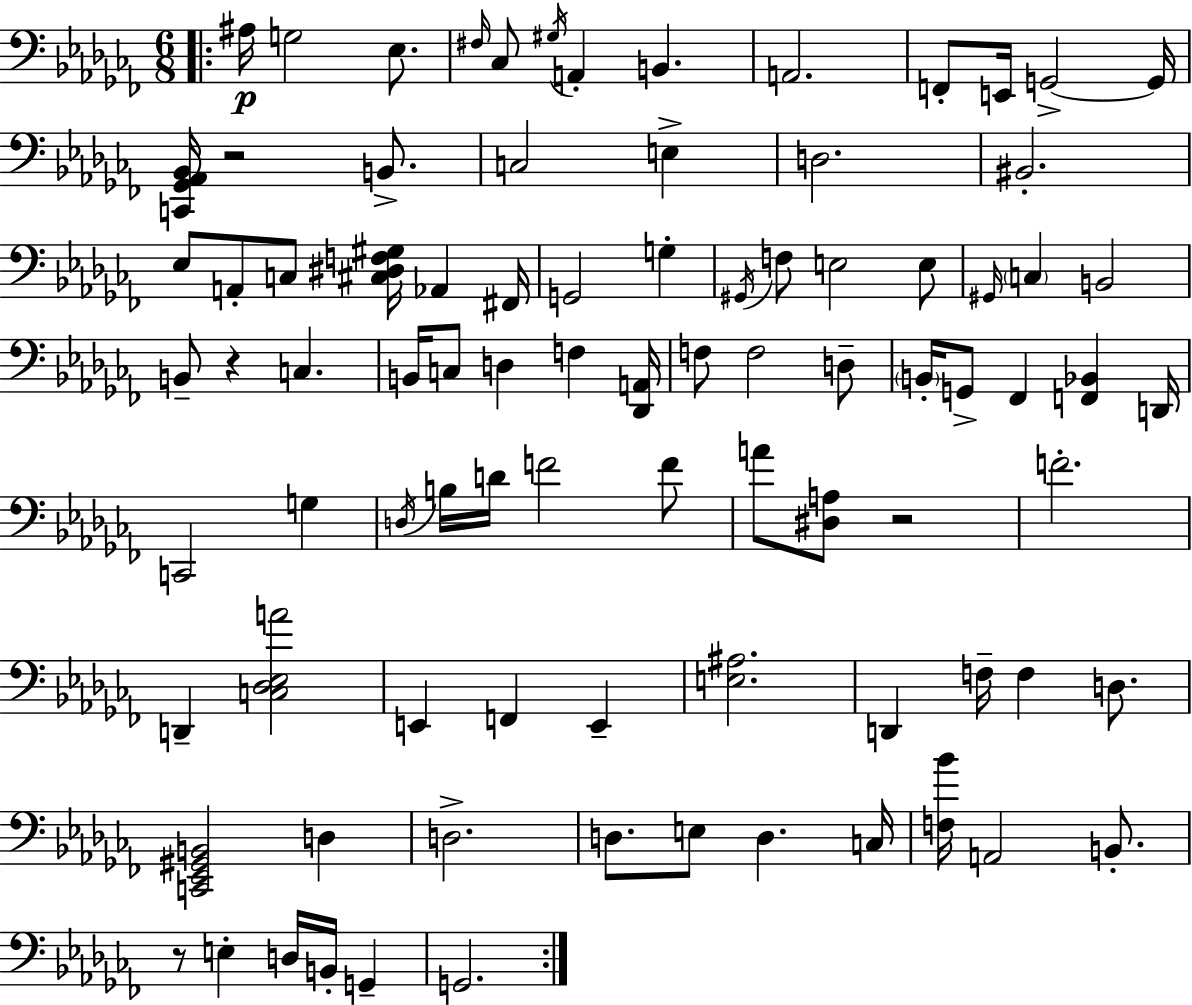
{
  \clef bass
  \numericTimeSignature
  \time 6/8
  \key aes \minor
  \repeat volta 2 { \bar ".|:" ais16\p g2 ees8. | \grace { fis16 } ces8 \acciaccatura { gis16 } a,4-. b,4. | a,2. | f,8-. e,16 g,2->~ g,16 | \break <c, ges, aes, bes,>16 r2 b,8.-> | c2 e4-> | d2. | bis,2.-. | \break ees8 a,8-. c8 <cis dis f gis>16 aes,4 fis,16 | g,2 g4-. | \acciaccatura { gis,16 } f8 e2 e8 | \grace { gis,16 } \parenthesize c4 b,2 | \break b,8-- r4 c4. | b,16 c8 d4 f4 <des, a,>16 | f8 f2 d8-- | \parenthesize b,16-. g,8-> fes,4 <f, bes,>4 d,16 | \break c,2 g4 | \acciaccatura { d16 } b16 d'16 f'2 f'8 | a'8 <dis a>8 r2 | f'2.-. | \break d,4-- <c des ees a'>2 | e,4 f,4 e,4-- | <e ais>2. | d,4 f16-- f4 d8. | \break <c, ees, gis, b,>2 d4 | d2.-> | d8. e8 d4. c16 | <f bes'>16 a,2 b,8.-. | \break r8 e4-. d16 b,16-. g,4-- | g,2. | }
}